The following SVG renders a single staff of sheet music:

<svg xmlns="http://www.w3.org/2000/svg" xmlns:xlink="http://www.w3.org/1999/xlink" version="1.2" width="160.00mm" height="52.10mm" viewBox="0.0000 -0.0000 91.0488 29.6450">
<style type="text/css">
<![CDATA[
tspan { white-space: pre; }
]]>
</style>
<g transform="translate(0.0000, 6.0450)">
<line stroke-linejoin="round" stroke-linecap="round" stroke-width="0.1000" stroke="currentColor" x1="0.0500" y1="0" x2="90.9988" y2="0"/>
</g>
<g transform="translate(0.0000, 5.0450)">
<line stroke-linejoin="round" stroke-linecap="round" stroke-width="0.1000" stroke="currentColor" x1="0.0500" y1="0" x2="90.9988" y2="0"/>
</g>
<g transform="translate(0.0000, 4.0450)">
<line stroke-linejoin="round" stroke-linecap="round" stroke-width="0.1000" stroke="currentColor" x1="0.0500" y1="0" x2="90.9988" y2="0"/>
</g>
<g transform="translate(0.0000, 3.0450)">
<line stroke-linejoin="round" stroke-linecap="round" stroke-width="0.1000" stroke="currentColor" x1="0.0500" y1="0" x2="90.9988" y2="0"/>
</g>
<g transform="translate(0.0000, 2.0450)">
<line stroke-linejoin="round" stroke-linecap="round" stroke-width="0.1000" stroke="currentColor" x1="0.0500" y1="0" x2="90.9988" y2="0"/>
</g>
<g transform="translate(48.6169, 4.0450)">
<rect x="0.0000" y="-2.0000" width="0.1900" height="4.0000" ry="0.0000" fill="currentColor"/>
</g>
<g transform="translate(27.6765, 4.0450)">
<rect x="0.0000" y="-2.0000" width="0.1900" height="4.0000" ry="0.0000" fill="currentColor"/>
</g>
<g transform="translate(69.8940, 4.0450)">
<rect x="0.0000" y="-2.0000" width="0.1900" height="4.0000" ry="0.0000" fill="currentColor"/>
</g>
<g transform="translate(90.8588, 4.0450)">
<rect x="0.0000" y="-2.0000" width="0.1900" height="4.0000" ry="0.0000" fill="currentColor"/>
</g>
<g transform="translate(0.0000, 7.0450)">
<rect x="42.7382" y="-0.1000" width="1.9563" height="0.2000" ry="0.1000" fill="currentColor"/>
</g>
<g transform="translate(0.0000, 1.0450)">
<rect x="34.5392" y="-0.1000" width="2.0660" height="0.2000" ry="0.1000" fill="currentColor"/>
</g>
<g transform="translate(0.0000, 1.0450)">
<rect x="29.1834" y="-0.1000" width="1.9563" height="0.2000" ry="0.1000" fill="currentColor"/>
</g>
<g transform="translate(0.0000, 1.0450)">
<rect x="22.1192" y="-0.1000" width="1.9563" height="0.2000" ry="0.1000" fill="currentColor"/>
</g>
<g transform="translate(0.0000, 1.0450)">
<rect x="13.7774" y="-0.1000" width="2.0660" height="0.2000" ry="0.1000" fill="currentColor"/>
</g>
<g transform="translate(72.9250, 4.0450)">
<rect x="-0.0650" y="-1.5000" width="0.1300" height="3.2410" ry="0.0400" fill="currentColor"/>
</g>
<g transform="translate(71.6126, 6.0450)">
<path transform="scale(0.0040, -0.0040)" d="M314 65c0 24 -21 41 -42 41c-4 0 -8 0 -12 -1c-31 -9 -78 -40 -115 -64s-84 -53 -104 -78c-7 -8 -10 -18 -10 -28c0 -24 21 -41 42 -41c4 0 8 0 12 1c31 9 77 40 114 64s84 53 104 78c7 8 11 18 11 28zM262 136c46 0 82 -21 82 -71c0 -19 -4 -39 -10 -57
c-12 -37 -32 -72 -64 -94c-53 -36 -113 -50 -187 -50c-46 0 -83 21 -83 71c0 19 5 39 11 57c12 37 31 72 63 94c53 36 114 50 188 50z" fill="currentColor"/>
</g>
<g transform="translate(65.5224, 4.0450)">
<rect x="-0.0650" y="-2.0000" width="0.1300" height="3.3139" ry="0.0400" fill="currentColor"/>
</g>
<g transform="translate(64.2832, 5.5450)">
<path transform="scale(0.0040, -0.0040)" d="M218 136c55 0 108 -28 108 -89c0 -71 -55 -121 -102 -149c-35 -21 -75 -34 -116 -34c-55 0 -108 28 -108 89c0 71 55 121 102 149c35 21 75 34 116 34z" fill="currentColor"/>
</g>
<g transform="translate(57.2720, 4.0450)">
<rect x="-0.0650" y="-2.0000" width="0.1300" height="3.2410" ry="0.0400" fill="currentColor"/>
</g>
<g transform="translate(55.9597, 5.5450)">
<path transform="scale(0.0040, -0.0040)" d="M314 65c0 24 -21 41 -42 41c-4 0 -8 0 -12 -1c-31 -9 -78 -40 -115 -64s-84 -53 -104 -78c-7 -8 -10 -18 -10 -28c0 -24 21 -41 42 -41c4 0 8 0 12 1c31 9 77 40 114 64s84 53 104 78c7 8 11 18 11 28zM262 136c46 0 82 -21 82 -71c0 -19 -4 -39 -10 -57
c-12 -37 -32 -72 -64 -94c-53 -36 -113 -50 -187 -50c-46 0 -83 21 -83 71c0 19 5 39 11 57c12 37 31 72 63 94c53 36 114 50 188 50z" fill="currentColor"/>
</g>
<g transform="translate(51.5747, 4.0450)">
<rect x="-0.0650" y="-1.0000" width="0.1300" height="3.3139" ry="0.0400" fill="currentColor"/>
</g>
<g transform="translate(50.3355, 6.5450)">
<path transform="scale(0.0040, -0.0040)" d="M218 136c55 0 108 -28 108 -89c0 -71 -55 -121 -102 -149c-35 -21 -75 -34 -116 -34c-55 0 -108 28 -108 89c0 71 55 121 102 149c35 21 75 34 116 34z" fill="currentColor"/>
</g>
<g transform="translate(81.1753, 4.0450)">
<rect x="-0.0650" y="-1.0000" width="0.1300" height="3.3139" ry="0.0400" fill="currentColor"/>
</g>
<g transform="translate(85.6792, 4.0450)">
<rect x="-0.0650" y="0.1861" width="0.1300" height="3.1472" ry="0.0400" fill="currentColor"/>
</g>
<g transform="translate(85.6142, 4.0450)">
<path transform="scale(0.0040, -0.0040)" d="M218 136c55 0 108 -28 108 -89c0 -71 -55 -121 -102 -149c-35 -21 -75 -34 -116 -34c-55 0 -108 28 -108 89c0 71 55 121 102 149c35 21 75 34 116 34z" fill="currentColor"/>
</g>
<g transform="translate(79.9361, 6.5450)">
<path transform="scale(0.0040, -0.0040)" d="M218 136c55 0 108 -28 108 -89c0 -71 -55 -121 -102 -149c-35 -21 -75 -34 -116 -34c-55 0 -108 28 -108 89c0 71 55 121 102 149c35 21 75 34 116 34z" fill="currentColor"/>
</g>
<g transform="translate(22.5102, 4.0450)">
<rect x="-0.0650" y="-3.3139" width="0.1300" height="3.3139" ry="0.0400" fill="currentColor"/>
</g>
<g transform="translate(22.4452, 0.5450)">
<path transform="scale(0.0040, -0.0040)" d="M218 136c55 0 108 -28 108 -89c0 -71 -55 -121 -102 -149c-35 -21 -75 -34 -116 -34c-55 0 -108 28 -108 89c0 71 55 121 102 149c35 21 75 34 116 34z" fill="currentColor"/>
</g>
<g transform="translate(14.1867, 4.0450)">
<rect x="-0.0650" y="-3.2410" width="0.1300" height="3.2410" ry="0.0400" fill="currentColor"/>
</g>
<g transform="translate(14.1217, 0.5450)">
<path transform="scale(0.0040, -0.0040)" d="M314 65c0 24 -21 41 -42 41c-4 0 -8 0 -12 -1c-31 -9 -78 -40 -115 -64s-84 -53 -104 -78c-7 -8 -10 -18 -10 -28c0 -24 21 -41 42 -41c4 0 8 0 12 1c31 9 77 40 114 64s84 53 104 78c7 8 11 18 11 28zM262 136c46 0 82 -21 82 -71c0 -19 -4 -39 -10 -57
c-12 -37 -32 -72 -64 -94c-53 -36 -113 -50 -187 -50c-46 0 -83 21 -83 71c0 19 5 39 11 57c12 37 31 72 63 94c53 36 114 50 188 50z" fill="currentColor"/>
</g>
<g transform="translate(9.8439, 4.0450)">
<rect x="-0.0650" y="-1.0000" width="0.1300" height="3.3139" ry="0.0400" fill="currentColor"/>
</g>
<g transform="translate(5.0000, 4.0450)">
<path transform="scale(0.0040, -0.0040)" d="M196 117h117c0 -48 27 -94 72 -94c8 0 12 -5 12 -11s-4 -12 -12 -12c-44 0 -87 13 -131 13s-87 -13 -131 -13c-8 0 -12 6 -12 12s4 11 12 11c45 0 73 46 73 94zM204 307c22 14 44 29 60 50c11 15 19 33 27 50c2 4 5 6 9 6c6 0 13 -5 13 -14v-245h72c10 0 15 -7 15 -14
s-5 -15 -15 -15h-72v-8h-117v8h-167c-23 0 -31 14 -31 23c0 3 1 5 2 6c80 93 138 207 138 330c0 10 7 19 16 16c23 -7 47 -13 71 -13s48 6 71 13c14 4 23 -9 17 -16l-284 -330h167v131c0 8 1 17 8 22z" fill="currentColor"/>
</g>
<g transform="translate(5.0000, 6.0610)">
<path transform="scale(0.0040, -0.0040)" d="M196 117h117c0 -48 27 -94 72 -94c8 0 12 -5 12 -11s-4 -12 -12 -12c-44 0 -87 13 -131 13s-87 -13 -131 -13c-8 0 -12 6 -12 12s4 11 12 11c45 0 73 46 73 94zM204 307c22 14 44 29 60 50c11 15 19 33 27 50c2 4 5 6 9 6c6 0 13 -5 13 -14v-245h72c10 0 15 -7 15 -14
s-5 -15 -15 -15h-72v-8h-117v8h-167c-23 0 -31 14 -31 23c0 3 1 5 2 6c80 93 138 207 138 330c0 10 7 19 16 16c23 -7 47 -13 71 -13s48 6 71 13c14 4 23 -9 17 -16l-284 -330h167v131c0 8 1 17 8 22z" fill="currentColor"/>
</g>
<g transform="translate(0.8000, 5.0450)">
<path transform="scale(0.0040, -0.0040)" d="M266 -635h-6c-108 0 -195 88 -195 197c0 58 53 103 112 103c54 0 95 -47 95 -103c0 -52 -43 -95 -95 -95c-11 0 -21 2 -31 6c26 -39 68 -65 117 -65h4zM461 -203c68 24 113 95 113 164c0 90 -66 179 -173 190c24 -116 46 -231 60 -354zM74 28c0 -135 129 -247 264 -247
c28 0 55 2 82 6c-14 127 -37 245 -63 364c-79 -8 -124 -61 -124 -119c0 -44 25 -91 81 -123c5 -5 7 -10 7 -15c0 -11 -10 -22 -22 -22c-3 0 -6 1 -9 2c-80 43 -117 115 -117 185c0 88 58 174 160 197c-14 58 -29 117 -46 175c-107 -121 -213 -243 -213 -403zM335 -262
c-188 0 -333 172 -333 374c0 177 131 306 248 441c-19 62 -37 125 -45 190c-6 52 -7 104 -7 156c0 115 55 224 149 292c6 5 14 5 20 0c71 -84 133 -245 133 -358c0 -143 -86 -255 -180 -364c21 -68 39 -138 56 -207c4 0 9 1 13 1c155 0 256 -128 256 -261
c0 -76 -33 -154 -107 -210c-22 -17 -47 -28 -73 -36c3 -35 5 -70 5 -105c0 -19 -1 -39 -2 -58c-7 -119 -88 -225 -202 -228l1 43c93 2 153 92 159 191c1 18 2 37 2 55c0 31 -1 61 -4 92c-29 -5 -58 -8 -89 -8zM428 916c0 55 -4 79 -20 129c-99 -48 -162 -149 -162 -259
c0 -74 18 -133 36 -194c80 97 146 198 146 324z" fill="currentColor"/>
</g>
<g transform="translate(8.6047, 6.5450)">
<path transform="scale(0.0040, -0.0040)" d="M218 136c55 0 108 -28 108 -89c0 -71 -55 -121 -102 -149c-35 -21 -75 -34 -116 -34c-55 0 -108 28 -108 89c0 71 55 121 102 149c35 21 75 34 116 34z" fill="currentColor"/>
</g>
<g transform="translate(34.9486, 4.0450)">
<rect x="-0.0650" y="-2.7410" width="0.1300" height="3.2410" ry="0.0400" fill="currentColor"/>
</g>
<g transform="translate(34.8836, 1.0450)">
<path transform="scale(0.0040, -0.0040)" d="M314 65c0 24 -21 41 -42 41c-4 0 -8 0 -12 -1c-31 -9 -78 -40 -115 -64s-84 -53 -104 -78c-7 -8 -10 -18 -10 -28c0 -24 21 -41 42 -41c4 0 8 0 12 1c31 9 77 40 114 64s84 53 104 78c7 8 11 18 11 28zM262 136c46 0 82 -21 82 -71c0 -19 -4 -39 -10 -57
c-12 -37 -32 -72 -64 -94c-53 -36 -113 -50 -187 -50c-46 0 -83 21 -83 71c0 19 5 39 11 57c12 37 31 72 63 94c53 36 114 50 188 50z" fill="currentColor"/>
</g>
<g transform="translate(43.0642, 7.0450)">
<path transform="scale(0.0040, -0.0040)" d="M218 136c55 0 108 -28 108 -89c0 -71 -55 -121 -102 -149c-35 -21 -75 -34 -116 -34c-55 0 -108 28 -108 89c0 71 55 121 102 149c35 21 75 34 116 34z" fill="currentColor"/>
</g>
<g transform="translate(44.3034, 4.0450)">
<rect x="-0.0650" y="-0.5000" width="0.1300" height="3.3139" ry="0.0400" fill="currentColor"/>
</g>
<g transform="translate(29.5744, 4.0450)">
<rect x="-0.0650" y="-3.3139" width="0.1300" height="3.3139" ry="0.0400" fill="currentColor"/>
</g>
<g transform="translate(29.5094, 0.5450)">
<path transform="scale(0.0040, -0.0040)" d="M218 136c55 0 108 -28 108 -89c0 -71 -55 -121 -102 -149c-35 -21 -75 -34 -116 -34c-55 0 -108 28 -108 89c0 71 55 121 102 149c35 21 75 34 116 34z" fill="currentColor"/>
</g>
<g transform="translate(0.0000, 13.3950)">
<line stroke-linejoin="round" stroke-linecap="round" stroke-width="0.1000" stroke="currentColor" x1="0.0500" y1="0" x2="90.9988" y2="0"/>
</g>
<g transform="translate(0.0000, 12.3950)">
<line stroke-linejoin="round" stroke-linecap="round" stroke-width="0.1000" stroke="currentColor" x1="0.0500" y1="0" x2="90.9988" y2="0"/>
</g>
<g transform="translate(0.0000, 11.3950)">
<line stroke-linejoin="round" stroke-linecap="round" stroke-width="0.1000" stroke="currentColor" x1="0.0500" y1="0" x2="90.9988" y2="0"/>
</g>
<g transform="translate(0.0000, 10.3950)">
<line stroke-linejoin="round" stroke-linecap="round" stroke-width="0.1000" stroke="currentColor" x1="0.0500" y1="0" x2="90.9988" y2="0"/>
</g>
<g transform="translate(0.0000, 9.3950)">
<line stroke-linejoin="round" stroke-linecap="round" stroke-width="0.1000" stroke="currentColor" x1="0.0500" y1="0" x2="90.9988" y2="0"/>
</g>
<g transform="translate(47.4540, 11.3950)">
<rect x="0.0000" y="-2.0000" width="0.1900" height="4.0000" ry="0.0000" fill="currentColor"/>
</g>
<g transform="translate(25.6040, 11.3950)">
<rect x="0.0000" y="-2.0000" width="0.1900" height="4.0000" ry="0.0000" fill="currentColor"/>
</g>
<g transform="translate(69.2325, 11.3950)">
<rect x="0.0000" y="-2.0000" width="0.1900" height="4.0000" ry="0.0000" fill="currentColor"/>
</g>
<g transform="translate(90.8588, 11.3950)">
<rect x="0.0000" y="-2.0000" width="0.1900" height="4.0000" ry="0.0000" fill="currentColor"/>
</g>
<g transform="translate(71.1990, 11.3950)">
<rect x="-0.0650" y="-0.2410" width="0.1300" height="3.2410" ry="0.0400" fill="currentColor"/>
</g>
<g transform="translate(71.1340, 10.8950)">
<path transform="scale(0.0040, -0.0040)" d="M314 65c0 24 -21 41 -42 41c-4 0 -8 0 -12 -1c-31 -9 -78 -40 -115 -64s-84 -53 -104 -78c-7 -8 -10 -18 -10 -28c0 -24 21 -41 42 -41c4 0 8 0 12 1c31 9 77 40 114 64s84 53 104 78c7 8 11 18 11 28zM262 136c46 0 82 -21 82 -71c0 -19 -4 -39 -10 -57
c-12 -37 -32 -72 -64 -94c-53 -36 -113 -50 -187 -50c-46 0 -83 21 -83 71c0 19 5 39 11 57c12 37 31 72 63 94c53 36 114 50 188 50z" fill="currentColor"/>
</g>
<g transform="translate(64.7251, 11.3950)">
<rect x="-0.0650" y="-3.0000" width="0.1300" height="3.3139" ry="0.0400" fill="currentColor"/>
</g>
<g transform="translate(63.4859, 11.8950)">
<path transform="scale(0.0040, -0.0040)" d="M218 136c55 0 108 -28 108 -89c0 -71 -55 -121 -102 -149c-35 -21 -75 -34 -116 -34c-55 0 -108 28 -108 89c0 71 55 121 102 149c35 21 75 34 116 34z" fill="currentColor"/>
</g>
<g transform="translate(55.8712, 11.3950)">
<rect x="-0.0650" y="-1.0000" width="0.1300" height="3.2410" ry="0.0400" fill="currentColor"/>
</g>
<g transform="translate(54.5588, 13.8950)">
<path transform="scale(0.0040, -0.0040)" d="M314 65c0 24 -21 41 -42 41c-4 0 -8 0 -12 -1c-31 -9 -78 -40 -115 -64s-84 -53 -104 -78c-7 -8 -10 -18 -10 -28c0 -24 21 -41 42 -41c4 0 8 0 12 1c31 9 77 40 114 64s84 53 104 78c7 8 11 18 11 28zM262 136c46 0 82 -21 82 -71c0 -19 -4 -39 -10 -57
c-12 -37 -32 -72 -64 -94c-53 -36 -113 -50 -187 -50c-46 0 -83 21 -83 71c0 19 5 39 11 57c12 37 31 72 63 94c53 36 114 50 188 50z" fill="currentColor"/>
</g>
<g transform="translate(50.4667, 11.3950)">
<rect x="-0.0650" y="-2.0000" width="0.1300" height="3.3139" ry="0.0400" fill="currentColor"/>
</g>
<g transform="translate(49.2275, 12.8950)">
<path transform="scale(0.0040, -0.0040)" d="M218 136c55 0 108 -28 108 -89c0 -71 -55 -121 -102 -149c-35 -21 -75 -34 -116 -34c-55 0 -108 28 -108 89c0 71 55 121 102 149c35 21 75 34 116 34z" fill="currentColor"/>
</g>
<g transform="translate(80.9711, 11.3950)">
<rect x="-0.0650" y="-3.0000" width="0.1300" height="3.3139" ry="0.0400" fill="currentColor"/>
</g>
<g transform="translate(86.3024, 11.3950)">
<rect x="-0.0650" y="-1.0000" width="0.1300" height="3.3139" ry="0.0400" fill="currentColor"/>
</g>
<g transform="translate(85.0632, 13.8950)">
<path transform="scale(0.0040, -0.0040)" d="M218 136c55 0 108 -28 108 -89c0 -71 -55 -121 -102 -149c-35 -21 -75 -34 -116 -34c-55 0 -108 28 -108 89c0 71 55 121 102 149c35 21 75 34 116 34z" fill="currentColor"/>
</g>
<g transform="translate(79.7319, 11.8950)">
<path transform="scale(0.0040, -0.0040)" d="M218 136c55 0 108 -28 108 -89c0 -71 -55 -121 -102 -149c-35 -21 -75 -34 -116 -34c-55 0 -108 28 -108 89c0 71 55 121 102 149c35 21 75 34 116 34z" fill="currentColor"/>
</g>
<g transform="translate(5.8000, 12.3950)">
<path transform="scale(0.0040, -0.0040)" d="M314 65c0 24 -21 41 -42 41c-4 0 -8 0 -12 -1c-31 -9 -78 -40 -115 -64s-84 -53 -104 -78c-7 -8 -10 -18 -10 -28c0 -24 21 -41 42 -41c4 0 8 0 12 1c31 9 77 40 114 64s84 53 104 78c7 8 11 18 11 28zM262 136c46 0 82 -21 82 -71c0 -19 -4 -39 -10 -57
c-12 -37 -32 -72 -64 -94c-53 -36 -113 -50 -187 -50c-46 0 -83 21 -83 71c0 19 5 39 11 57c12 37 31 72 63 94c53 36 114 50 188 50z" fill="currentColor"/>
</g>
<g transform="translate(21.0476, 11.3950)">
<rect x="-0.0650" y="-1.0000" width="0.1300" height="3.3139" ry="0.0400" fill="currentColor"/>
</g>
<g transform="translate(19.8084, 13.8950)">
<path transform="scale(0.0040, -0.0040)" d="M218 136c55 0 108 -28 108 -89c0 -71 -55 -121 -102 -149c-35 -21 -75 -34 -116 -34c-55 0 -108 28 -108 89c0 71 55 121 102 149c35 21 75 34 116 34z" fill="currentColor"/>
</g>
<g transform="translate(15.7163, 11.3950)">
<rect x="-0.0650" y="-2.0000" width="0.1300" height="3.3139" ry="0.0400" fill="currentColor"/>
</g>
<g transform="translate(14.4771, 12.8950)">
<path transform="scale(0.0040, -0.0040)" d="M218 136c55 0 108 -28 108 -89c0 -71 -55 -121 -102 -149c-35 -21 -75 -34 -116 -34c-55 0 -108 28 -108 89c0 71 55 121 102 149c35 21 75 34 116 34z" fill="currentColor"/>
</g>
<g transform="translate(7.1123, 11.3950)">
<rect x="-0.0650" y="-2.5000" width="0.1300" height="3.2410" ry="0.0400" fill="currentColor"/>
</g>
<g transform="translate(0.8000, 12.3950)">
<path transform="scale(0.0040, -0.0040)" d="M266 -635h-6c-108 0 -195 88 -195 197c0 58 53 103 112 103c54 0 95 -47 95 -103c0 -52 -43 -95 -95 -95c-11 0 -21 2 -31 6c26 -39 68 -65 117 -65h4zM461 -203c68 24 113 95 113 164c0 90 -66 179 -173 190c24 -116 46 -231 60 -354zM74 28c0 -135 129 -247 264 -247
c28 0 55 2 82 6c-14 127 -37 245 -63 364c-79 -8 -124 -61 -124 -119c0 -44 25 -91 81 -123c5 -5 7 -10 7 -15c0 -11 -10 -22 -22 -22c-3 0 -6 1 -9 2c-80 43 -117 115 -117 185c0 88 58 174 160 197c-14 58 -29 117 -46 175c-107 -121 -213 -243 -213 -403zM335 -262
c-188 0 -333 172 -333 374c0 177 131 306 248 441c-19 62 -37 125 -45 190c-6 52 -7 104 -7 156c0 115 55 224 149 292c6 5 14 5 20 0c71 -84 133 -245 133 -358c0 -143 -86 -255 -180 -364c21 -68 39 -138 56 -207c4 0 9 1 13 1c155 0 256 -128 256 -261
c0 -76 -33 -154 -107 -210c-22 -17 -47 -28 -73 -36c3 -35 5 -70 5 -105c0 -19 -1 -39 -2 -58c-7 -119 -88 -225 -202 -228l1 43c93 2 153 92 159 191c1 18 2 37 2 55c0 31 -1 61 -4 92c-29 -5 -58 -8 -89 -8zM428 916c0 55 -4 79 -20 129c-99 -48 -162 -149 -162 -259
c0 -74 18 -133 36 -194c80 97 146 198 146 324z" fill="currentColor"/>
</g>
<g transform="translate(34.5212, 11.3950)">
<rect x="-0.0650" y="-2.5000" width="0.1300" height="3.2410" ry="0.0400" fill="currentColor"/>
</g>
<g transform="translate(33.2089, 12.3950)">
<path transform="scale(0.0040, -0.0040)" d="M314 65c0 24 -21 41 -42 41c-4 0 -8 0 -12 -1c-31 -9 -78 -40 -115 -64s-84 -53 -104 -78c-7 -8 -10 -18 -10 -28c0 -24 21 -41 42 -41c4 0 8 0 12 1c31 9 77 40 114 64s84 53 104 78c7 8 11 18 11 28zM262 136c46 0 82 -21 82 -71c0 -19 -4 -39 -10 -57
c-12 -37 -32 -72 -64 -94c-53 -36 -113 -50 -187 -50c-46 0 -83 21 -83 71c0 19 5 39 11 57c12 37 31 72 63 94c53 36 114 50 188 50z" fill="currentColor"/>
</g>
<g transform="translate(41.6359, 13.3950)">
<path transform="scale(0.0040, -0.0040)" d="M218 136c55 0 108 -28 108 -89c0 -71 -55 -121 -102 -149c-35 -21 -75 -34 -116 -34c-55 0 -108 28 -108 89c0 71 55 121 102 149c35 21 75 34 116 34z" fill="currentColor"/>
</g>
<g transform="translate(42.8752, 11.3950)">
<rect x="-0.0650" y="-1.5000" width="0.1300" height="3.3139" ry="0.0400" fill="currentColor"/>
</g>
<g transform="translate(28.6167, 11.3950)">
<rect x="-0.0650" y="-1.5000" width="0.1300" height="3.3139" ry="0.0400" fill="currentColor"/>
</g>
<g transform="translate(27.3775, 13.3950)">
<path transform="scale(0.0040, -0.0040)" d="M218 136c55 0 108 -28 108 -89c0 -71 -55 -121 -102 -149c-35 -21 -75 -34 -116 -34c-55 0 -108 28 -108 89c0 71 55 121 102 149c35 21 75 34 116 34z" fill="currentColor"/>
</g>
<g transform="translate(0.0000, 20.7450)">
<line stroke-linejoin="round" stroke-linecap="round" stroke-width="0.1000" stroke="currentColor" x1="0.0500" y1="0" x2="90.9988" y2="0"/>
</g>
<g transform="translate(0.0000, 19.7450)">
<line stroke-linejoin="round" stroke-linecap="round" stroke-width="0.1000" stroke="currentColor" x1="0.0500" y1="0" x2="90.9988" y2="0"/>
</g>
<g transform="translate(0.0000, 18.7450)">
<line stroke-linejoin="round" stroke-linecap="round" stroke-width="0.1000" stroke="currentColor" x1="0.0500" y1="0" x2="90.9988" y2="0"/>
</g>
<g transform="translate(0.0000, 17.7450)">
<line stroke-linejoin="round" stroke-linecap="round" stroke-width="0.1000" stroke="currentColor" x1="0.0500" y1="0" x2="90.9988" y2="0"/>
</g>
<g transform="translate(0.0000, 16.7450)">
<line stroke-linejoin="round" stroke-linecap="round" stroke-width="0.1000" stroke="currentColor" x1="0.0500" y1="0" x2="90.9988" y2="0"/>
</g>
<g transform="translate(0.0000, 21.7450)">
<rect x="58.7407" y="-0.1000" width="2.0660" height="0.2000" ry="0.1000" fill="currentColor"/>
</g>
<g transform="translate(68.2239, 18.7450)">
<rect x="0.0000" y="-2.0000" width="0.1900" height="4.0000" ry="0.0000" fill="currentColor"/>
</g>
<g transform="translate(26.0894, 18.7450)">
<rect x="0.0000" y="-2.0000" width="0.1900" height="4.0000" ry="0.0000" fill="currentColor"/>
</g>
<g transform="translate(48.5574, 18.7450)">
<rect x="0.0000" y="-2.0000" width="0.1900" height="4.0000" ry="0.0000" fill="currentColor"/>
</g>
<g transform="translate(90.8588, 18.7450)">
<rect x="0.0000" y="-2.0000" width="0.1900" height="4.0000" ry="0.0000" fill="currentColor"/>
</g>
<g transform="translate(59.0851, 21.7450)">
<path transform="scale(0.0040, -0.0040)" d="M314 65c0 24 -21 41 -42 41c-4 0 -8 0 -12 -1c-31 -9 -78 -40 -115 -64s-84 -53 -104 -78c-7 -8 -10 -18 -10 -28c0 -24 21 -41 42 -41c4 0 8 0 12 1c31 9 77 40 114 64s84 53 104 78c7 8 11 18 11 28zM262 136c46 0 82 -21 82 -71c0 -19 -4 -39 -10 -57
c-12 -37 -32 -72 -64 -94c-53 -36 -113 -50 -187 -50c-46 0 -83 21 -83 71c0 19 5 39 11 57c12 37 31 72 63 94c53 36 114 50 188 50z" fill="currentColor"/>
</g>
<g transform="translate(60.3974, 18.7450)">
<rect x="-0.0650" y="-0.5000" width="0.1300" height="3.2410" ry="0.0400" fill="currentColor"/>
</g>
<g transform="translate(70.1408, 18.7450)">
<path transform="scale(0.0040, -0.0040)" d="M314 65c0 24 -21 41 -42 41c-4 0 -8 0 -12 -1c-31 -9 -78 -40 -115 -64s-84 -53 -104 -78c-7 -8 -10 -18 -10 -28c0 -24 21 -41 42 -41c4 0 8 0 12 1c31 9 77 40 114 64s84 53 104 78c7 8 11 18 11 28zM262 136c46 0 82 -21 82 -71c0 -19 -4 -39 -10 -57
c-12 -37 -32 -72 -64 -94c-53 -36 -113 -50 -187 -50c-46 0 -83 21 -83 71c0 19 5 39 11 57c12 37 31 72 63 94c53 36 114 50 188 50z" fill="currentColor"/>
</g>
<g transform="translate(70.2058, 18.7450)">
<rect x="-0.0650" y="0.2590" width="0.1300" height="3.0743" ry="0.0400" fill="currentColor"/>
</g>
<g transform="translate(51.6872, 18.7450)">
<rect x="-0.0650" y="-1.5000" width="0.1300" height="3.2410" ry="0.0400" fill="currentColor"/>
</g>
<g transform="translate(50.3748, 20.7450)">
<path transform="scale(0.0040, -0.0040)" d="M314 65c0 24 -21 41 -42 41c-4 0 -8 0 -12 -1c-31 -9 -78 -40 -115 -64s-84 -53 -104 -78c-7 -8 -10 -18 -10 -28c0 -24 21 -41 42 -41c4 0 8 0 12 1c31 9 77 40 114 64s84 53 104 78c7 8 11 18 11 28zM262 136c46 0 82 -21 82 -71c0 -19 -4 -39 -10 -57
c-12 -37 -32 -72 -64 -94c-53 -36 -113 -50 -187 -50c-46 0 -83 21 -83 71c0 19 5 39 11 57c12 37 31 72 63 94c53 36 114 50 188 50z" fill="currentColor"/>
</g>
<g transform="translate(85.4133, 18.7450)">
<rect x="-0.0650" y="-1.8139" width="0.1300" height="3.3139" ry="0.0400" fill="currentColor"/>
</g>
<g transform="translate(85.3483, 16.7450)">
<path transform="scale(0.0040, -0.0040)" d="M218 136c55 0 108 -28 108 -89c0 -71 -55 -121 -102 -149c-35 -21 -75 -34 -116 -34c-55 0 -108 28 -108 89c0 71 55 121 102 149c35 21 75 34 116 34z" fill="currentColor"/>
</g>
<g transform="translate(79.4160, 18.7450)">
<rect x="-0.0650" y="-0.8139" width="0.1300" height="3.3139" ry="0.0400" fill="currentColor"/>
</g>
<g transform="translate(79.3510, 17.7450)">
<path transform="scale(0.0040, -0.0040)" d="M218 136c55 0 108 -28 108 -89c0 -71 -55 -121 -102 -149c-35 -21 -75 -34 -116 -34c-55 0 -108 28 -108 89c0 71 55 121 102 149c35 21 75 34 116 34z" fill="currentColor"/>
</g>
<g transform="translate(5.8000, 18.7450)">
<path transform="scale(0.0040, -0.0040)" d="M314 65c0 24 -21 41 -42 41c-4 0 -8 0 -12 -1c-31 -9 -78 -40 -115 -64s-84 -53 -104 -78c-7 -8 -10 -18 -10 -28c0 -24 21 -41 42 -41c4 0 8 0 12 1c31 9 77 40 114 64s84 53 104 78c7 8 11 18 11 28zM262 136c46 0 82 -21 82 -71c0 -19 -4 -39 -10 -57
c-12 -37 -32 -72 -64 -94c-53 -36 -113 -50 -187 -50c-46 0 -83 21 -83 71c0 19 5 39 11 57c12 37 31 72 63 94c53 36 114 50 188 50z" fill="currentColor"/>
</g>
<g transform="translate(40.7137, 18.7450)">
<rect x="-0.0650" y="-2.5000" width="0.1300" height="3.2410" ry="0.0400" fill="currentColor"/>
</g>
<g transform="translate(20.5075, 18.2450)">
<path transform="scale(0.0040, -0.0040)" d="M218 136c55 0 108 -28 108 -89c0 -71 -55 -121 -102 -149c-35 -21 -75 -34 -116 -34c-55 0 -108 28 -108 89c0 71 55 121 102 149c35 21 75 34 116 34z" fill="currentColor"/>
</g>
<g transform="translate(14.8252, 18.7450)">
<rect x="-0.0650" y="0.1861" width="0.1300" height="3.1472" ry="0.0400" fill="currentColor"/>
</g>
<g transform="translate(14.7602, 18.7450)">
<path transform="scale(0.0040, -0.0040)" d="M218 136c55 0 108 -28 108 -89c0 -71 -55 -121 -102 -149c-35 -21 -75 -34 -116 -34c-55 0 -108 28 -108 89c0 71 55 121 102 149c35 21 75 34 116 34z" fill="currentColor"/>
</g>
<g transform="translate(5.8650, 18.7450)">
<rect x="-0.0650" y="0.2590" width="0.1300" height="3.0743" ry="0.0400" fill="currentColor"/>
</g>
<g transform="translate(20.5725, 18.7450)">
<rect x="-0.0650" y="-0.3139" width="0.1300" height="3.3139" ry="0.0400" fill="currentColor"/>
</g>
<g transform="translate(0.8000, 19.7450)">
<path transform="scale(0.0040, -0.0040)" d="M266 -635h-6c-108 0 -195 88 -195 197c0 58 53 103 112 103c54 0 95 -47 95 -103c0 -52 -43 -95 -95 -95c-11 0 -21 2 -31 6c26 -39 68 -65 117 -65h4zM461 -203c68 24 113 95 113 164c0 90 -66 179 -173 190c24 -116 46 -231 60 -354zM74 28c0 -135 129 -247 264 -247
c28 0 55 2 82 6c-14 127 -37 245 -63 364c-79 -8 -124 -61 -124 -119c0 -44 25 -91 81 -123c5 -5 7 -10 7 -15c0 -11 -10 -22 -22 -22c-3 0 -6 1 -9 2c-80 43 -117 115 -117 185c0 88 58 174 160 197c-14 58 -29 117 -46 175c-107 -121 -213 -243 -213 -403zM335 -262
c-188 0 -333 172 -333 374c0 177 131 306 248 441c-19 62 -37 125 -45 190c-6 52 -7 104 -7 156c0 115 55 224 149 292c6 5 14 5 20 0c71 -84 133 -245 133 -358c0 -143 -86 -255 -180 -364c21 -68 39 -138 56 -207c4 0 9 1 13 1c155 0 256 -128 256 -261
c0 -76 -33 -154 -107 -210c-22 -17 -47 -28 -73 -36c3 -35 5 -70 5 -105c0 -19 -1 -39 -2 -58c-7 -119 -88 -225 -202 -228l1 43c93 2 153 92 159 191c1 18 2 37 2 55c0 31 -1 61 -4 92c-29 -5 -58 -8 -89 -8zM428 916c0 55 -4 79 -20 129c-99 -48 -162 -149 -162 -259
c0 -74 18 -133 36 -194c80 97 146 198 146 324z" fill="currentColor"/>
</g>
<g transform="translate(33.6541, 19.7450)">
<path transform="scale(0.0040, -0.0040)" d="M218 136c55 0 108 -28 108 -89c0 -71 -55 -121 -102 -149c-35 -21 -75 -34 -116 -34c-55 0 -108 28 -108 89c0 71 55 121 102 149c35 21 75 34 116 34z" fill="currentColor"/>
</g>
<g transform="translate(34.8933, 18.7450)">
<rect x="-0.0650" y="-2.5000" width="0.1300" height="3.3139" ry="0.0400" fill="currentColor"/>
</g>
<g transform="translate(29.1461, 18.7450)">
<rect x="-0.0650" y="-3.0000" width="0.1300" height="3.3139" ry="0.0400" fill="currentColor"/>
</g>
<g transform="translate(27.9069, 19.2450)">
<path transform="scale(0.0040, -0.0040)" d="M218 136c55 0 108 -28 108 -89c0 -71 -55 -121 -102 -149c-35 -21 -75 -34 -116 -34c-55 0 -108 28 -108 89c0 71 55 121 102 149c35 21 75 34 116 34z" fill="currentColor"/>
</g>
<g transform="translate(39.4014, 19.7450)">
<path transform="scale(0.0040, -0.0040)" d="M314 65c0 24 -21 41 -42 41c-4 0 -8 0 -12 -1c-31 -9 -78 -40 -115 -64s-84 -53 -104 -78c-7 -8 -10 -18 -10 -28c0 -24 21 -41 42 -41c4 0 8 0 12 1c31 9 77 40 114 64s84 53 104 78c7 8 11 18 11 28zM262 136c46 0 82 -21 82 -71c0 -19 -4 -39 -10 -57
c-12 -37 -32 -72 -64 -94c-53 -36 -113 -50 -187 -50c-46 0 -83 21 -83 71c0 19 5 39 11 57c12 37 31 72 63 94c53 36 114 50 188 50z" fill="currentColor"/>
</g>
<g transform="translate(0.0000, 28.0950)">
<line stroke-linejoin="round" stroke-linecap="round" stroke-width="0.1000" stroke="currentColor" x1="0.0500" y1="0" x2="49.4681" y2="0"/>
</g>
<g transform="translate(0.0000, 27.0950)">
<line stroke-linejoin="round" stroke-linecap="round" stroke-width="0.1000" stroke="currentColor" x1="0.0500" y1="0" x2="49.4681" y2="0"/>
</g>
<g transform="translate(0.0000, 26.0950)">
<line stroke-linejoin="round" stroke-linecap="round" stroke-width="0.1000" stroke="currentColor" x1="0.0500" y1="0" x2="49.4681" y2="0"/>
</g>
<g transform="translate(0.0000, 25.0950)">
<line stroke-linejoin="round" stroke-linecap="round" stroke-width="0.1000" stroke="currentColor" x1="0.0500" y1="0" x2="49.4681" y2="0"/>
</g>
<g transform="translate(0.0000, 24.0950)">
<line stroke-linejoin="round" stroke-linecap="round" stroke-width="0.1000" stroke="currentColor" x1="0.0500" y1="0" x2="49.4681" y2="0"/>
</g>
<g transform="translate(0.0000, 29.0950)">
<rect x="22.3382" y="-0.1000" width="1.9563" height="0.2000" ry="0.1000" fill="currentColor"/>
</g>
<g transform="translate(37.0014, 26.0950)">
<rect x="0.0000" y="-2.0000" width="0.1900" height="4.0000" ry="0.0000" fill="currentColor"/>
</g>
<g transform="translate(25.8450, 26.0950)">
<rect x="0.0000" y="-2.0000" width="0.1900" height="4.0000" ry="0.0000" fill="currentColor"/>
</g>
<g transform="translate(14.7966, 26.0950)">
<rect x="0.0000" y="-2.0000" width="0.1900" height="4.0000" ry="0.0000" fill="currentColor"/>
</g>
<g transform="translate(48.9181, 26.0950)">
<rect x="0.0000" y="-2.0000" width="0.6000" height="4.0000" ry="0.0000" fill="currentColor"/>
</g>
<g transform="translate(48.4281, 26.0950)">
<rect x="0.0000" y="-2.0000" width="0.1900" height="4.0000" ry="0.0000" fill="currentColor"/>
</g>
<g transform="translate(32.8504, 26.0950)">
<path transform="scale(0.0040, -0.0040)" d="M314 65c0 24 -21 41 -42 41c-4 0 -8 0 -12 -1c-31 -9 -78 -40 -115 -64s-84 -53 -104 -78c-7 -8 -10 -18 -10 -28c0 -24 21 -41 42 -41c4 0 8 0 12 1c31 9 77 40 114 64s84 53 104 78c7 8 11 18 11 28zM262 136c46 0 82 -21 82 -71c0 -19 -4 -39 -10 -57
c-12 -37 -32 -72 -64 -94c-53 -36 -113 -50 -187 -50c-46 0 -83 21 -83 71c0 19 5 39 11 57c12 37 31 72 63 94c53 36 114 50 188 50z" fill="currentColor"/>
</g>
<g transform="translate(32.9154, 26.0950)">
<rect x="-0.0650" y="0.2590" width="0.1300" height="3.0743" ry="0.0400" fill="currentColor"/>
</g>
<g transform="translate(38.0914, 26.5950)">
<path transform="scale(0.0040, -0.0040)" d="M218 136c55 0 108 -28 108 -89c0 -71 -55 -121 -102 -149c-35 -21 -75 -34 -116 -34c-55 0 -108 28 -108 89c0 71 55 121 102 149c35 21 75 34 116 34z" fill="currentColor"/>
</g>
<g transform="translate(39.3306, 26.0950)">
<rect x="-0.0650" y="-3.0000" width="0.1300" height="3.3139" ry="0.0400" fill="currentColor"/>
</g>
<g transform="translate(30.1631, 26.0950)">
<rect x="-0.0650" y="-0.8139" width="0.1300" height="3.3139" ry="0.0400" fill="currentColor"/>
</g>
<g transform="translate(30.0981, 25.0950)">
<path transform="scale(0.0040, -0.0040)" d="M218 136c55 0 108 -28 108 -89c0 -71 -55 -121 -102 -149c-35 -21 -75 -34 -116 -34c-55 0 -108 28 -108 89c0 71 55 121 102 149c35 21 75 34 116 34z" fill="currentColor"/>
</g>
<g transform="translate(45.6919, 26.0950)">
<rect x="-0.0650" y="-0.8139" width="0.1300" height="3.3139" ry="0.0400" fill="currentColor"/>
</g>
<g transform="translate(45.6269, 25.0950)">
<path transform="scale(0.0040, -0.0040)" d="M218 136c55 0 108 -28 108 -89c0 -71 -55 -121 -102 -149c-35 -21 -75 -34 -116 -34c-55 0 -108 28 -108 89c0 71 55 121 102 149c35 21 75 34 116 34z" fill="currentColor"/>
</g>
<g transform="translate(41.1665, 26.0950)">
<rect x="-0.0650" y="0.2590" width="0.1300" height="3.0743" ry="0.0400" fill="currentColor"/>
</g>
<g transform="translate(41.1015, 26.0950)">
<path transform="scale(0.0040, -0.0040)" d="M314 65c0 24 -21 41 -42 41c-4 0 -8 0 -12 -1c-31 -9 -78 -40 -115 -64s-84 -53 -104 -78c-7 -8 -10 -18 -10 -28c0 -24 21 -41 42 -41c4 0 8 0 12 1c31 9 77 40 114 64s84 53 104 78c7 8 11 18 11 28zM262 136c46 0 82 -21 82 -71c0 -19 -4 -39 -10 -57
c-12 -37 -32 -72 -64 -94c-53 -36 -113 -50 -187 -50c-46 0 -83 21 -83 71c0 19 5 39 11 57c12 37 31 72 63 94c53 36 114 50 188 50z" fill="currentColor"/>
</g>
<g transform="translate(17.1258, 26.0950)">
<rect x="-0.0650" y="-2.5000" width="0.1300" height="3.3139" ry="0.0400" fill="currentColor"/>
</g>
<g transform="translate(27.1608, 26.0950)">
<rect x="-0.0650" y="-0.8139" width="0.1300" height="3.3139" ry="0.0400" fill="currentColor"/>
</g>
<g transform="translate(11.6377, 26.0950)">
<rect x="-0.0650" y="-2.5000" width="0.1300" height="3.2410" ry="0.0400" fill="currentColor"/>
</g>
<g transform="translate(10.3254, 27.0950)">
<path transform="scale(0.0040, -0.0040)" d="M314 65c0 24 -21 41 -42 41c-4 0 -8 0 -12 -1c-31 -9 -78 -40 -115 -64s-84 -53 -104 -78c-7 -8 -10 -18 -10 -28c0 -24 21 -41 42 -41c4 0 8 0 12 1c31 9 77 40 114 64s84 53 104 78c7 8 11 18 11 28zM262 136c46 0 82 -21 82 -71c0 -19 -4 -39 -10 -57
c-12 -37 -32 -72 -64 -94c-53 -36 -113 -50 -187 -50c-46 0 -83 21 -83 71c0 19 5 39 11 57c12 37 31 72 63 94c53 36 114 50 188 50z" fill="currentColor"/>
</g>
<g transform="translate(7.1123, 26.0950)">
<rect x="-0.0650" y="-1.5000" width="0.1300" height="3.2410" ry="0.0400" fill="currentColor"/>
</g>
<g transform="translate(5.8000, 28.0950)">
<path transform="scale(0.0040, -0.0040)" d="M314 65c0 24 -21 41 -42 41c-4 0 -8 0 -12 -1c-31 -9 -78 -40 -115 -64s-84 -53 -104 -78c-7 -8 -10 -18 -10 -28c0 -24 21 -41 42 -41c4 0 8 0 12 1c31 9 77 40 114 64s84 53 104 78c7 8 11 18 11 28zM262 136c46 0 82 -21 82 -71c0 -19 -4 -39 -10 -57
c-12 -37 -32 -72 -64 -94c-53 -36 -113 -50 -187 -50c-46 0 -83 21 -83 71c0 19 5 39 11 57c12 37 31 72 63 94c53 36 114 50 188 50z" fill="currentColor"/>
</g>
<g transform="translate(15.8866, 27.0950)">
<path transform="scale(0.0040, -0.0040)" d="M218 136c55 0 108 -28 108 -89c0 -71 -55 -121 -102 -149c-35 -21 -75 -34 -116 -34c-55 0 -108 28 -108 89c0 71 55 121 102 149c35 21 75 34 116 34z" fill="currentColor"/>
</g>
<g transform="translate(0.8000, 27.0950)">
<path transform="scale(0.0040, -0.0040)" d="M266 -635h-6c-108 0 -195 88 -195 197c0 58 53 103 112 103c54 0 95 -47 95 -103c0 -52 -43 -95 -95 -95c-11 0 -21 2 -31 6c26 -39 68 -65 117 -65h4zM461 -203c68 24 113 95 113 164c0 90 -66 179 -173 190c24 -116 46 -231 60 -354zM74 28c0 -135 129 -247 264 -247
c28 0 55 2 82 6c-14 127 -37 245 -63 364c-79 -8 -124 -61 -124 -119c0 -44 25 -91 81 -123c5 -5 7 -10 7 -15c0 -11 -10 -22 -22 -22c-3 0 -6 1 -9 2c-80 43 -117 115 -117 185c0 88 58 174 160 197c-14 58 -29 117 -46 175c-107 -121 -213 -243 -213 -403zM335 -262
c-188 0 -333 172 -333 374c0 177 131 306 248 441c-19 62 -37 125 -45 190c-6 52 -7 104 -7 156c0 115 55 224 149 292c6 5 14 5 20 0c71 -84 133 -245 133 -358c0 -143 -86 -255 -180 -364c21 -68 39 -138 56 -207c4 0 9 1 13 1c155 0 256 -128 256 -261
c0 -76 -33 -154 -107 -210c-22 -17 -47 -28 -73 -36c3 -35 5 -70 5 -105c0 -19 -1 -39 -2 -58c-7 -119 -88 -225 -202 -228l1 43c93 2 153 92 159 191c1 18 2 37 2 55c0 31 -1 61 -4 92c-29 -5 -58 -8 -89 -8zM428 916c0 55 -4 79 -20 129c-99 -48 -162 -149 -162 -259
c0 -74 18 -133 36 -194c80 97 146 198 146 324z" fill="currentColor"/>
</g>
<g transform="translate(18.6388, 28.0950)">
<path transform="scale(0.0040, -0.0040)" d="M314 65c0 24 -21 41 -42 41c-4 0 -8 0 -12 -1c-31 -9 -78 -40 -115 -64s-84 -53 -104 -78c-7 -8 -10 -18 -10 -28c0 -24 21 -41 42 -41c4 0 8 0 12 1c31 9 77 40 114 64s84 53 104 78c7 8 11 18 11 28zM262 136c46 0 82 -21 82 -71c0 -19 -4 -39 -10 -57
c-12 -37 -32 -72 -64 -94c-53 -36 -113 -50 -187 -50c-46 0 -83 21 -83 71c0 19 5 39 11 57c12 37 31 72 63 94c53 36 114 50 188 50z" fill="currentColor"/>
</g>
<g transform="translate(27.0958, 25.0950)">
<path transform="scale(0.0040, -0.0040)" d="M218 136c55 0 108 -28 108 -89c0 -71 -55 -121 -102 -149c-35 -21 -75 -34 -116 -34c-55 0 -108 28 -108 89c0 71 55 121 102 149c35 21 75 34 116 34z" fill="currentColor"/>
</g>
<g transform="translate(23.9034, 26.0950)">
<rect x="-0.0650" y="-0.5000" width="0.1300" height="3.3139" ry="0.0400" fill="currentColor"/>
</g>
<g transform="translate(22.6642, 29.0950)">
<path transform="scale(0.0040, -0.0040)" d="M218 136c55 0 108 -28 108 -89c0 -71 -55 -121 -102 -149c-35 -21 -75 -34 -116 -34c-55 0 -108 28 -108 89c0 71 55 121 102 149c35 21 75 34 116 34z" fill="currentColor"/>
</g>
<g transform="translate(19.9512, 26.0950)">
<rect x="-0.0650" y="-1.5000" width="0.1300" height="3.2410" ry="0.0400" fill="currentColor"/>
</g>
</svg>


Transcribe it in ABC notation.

X:1
T:
M:4/4
L:1/8
K:C
D2 b4 b2 | b2 a4 C2 | D2 F4 F2 | E4 D2 B2 |
G4 F2 D2 | E2 G4 E2 | F2 D4 A2 | c4 A2 D2 |
B4 B2 c2 | A2 G2 G4 | E4 C4 | B4 d2 f2 |
E4 G4 | G2 E4 C2 | d2 d2 B4 | A2 B4 d2 |]